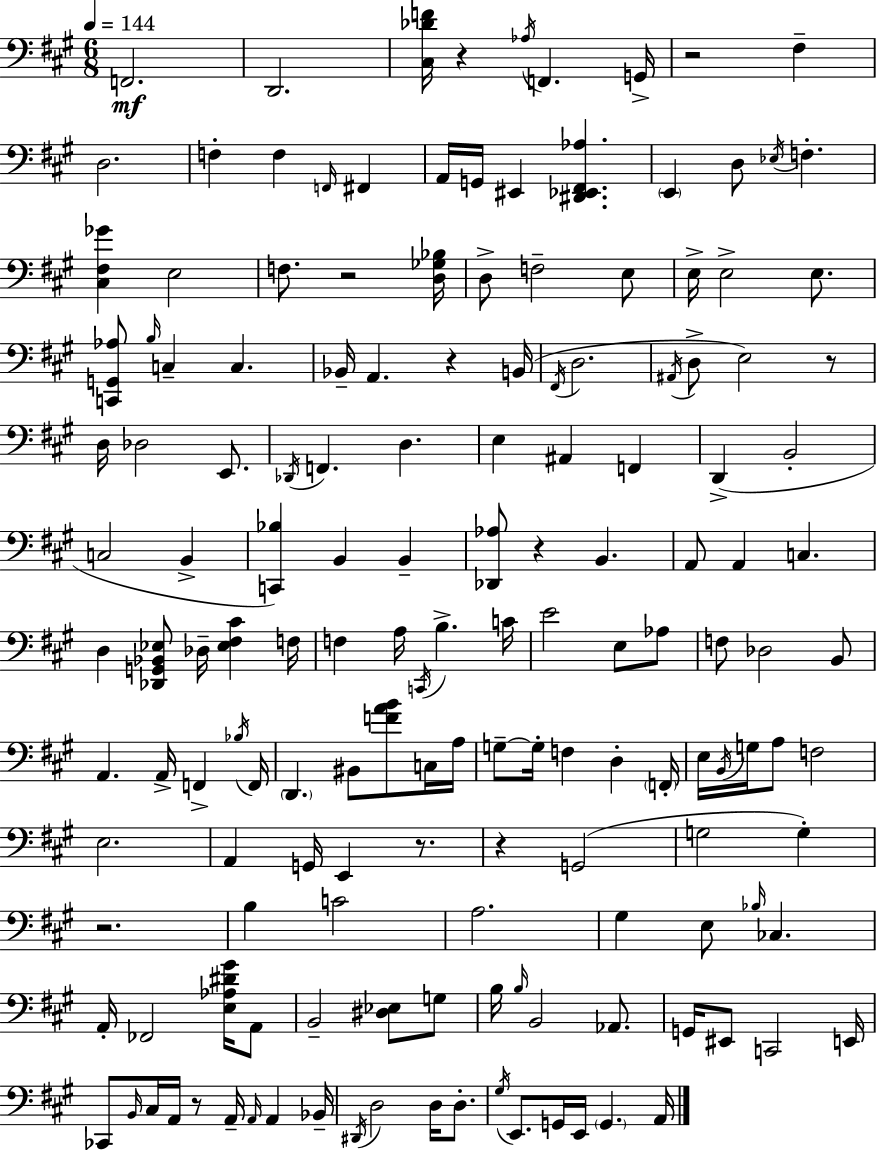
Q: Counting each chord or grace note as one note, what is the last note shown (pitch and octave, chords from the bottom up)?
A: A2